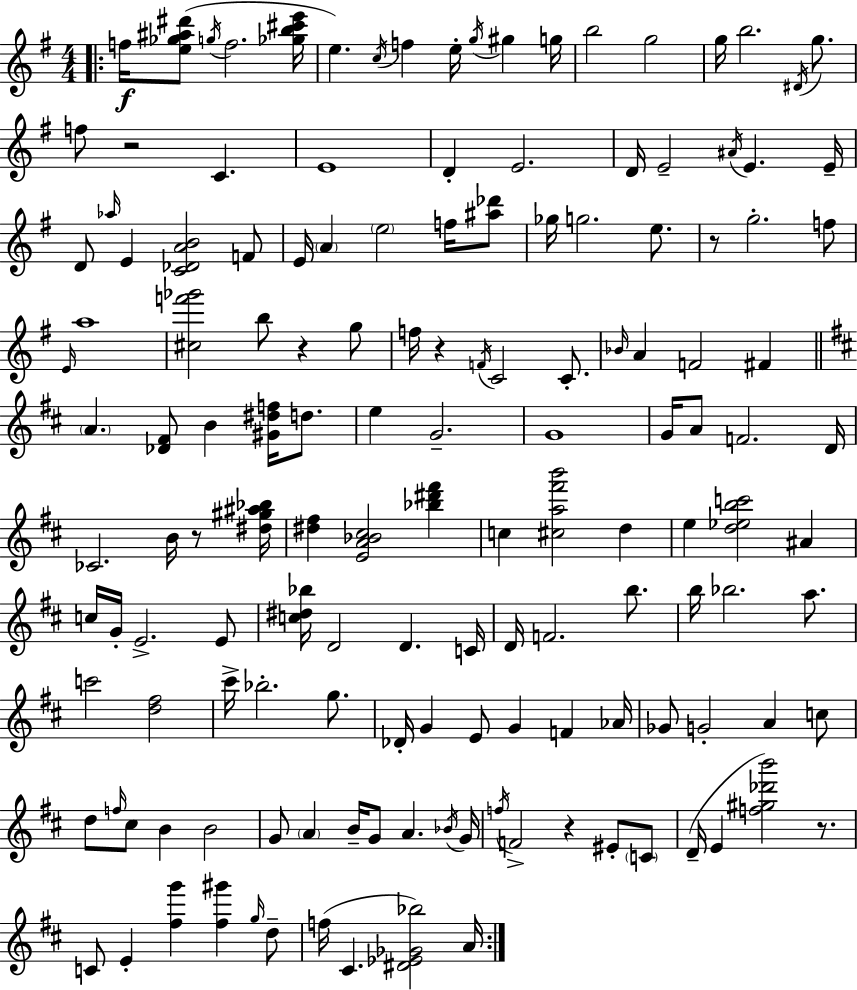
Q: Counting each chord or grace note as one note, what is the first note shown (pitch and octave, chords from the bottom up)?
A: F5